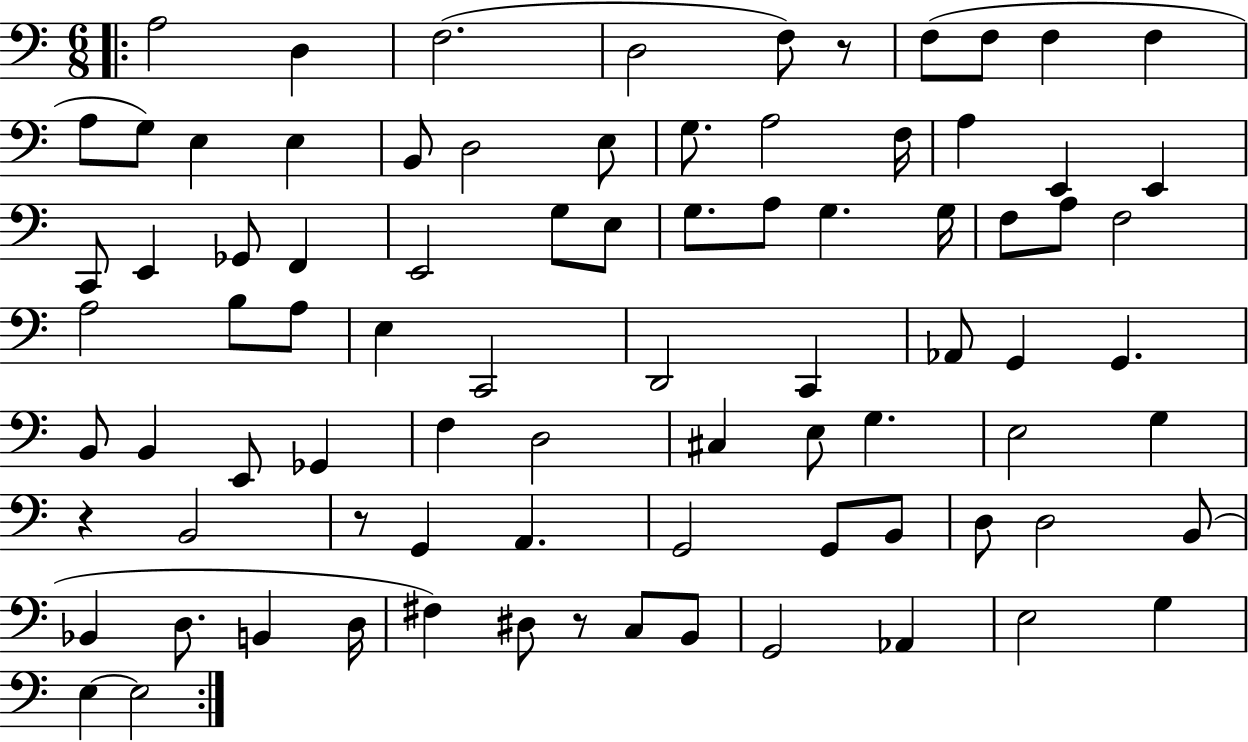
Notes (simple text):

A3/h D3/q F3/h. D3/h F3/e R/e F3/e F3/e F3/q F3/q A3/e G3/e E3/q E3/q B2/e D3/h E3/e G3/e. A3/h F3/s A3/q E2/q E2/q C2/e E2/q Gb2/e F2/q E2/h G3/e E3/e G3/e. A3/e G3/q. G3/s F3/e A3/e F3/h A3/h B3/e A3/e E3/q C2/h D2/h C2/q Ab2/e G2/q G2/q. B2/e B2/q E2/e Gb2/q F3/q D3/h C#3/q E3/e G3/q. E3/h G3/q R/q B2/h R/e G2/q A2/q. G2/h G2/e B2/e D3/e D3/h B2/e Bb2/q D3/e. B2/q D3/s F#3/q D#3/e R/e C3/e B2/e G2/h Ab2/q E3/h G3/q E3/q E3/h